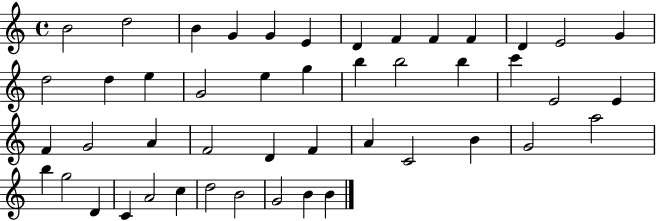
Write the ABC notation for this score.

X:1
T:
M:C
L:1/8
K:C
B4 d4 | B2 G2 G2 E2 | D2 F2 F2 F2 | D2 E4 G2 |
d4 d2 e2 | G4 e2 g2 | b2 b4 b2 | c'2 E4 E2 |
F2 G4 A2 | F4 D2 F2 | A2 C4 B2 | G4 a4 |
b2 g4 D2 | C2 A4 c2 | d4 B4 | G4 B2 B2 |]